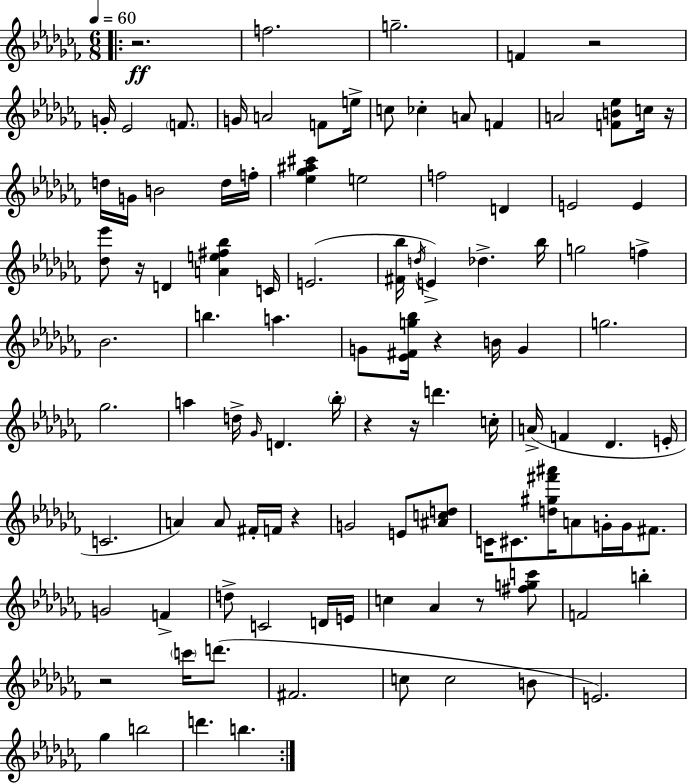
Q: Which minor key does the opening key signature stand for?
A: Ab minor